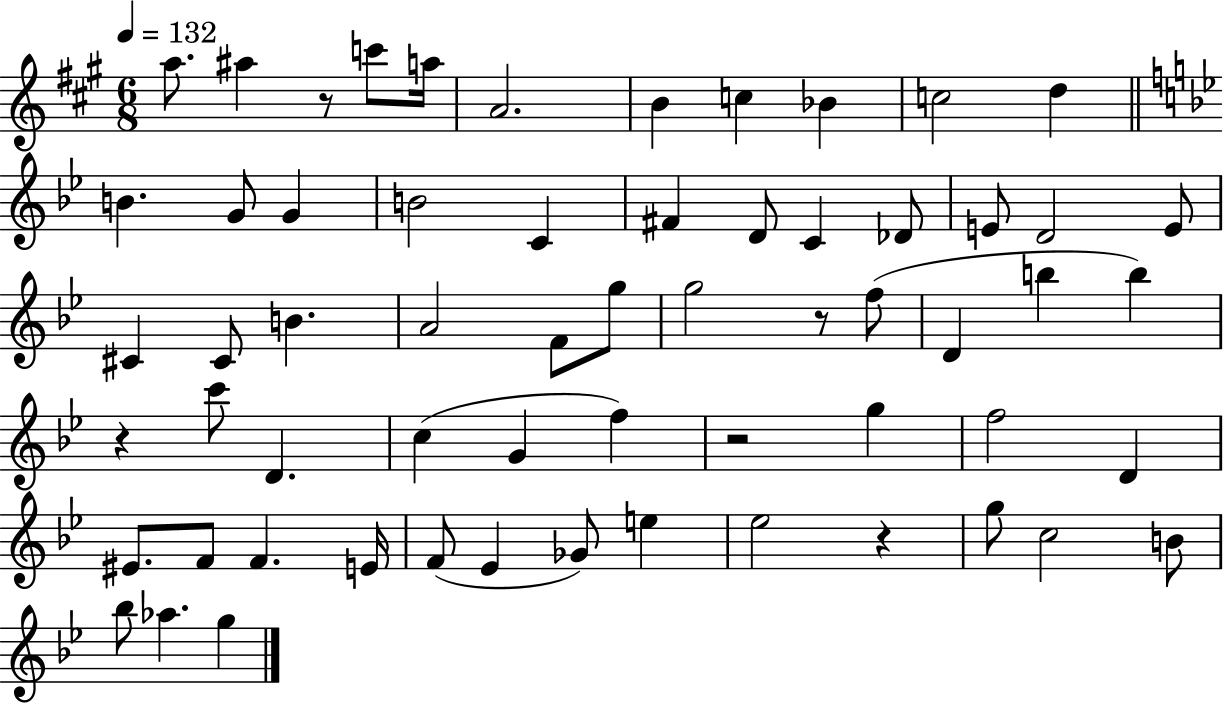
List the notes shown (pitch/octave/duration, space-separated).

A5/e. A#5/q R/e C6/e A5/s A4/h. B4/q C5/q Bb4/q C5/h D5/q B4/q. G4/e G4/q B4/h C4/q F#4/q D4/e C4/q Db4/e E4/e D4/h E4/e C#4/q C#4/e B4/q. A4/h F4/e G5/e G5/h R/e F5/e D4/q B5/q B5/q R/q C6/e D4/q. C5/q G4/q F5/q R/h G5/q F5/h D4/q E#4/e. F4/e F4/q. E4/s F4/e Eb4/q Gb4/e E5/q Eb5/h R/q G5/e C5/h B4/e Bb5/e Ab5/q. G5/q